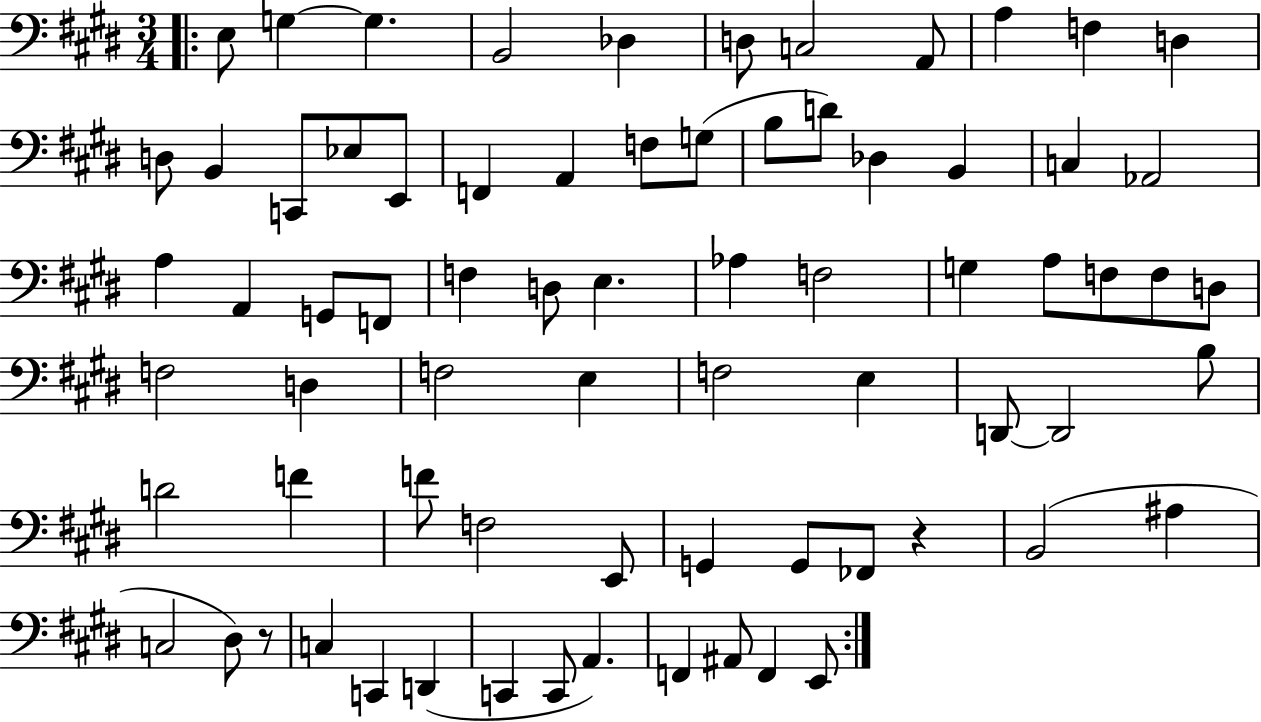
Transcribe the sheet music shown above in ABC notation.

X:1
T:
M:3/4
L:1/8
K:E clef=bass
|: E, =G,2- =G,3 | B,,4 _D,2 | =D, =C,4 A,, | A,2 =F,2 =D,2 |
=D, B,,2 =C,, _E, =E,, | =F,,2 A,,2 =F, (=G, | B, =D) _D,2 B,,2 | =C,2 _A,,4 |
A,2 A,,2 =G,, =F,, | =F,2 =D, E,3 | _A,2 =F,4 | =G,2 A, =F, =F, =D, |
=F,4 =D,2 | =F,4 E,2 | =F,4 E,2 | =D,,- =D,,4 B, |
=D4 =F2 | =F =F,4 E,, | =G,,2 =G,, _F,, z2 | (B,,4 ^A,2 |
=C,4 D,) z | =C,2 =C,,2 (=D,,2 | =C,,2 =C,, A,,3) | =F,,2 ^A,, =F,,2 E,, :|